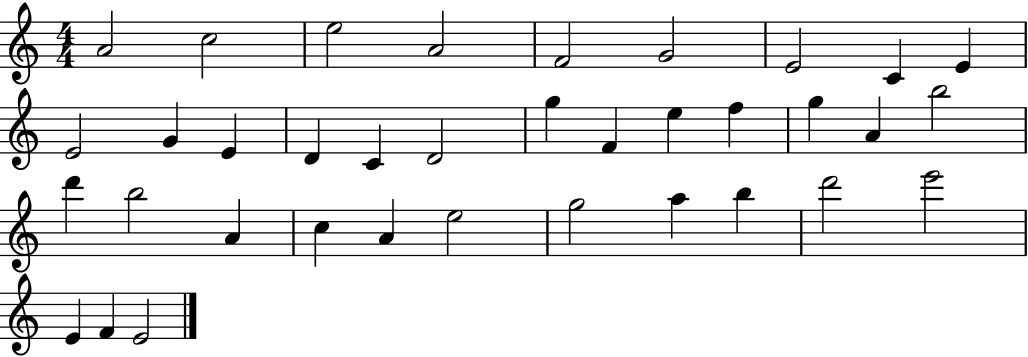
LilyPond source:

{
  \clef treble
  \numericTimeSignature
  \time 4/4
  \key c \major
  a'2 c''2 | e''2 a'2 | f'2 g'2 | e'2 c'4 e'4 | \break e'2 g'4 e'4 | d'4 c'4 d'2 | g''4 f'4 e''4 f''4 | g''4 a'4 b''2 | \break d'''4 b''2 a'4 | c''4 a'4 e''2 | g''2 a''4 b''4 | d'''2 e'''2 | \break e'4 f'4 e'2 | \bar "|."
}